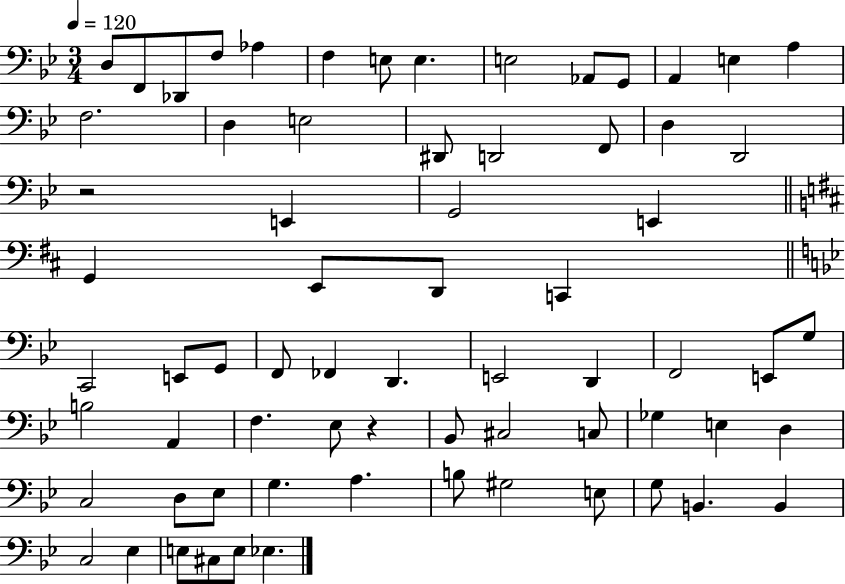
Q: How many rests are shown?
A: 2